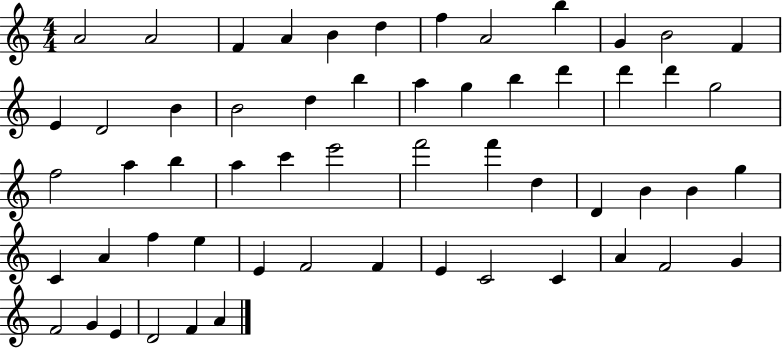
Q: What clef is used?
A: treble